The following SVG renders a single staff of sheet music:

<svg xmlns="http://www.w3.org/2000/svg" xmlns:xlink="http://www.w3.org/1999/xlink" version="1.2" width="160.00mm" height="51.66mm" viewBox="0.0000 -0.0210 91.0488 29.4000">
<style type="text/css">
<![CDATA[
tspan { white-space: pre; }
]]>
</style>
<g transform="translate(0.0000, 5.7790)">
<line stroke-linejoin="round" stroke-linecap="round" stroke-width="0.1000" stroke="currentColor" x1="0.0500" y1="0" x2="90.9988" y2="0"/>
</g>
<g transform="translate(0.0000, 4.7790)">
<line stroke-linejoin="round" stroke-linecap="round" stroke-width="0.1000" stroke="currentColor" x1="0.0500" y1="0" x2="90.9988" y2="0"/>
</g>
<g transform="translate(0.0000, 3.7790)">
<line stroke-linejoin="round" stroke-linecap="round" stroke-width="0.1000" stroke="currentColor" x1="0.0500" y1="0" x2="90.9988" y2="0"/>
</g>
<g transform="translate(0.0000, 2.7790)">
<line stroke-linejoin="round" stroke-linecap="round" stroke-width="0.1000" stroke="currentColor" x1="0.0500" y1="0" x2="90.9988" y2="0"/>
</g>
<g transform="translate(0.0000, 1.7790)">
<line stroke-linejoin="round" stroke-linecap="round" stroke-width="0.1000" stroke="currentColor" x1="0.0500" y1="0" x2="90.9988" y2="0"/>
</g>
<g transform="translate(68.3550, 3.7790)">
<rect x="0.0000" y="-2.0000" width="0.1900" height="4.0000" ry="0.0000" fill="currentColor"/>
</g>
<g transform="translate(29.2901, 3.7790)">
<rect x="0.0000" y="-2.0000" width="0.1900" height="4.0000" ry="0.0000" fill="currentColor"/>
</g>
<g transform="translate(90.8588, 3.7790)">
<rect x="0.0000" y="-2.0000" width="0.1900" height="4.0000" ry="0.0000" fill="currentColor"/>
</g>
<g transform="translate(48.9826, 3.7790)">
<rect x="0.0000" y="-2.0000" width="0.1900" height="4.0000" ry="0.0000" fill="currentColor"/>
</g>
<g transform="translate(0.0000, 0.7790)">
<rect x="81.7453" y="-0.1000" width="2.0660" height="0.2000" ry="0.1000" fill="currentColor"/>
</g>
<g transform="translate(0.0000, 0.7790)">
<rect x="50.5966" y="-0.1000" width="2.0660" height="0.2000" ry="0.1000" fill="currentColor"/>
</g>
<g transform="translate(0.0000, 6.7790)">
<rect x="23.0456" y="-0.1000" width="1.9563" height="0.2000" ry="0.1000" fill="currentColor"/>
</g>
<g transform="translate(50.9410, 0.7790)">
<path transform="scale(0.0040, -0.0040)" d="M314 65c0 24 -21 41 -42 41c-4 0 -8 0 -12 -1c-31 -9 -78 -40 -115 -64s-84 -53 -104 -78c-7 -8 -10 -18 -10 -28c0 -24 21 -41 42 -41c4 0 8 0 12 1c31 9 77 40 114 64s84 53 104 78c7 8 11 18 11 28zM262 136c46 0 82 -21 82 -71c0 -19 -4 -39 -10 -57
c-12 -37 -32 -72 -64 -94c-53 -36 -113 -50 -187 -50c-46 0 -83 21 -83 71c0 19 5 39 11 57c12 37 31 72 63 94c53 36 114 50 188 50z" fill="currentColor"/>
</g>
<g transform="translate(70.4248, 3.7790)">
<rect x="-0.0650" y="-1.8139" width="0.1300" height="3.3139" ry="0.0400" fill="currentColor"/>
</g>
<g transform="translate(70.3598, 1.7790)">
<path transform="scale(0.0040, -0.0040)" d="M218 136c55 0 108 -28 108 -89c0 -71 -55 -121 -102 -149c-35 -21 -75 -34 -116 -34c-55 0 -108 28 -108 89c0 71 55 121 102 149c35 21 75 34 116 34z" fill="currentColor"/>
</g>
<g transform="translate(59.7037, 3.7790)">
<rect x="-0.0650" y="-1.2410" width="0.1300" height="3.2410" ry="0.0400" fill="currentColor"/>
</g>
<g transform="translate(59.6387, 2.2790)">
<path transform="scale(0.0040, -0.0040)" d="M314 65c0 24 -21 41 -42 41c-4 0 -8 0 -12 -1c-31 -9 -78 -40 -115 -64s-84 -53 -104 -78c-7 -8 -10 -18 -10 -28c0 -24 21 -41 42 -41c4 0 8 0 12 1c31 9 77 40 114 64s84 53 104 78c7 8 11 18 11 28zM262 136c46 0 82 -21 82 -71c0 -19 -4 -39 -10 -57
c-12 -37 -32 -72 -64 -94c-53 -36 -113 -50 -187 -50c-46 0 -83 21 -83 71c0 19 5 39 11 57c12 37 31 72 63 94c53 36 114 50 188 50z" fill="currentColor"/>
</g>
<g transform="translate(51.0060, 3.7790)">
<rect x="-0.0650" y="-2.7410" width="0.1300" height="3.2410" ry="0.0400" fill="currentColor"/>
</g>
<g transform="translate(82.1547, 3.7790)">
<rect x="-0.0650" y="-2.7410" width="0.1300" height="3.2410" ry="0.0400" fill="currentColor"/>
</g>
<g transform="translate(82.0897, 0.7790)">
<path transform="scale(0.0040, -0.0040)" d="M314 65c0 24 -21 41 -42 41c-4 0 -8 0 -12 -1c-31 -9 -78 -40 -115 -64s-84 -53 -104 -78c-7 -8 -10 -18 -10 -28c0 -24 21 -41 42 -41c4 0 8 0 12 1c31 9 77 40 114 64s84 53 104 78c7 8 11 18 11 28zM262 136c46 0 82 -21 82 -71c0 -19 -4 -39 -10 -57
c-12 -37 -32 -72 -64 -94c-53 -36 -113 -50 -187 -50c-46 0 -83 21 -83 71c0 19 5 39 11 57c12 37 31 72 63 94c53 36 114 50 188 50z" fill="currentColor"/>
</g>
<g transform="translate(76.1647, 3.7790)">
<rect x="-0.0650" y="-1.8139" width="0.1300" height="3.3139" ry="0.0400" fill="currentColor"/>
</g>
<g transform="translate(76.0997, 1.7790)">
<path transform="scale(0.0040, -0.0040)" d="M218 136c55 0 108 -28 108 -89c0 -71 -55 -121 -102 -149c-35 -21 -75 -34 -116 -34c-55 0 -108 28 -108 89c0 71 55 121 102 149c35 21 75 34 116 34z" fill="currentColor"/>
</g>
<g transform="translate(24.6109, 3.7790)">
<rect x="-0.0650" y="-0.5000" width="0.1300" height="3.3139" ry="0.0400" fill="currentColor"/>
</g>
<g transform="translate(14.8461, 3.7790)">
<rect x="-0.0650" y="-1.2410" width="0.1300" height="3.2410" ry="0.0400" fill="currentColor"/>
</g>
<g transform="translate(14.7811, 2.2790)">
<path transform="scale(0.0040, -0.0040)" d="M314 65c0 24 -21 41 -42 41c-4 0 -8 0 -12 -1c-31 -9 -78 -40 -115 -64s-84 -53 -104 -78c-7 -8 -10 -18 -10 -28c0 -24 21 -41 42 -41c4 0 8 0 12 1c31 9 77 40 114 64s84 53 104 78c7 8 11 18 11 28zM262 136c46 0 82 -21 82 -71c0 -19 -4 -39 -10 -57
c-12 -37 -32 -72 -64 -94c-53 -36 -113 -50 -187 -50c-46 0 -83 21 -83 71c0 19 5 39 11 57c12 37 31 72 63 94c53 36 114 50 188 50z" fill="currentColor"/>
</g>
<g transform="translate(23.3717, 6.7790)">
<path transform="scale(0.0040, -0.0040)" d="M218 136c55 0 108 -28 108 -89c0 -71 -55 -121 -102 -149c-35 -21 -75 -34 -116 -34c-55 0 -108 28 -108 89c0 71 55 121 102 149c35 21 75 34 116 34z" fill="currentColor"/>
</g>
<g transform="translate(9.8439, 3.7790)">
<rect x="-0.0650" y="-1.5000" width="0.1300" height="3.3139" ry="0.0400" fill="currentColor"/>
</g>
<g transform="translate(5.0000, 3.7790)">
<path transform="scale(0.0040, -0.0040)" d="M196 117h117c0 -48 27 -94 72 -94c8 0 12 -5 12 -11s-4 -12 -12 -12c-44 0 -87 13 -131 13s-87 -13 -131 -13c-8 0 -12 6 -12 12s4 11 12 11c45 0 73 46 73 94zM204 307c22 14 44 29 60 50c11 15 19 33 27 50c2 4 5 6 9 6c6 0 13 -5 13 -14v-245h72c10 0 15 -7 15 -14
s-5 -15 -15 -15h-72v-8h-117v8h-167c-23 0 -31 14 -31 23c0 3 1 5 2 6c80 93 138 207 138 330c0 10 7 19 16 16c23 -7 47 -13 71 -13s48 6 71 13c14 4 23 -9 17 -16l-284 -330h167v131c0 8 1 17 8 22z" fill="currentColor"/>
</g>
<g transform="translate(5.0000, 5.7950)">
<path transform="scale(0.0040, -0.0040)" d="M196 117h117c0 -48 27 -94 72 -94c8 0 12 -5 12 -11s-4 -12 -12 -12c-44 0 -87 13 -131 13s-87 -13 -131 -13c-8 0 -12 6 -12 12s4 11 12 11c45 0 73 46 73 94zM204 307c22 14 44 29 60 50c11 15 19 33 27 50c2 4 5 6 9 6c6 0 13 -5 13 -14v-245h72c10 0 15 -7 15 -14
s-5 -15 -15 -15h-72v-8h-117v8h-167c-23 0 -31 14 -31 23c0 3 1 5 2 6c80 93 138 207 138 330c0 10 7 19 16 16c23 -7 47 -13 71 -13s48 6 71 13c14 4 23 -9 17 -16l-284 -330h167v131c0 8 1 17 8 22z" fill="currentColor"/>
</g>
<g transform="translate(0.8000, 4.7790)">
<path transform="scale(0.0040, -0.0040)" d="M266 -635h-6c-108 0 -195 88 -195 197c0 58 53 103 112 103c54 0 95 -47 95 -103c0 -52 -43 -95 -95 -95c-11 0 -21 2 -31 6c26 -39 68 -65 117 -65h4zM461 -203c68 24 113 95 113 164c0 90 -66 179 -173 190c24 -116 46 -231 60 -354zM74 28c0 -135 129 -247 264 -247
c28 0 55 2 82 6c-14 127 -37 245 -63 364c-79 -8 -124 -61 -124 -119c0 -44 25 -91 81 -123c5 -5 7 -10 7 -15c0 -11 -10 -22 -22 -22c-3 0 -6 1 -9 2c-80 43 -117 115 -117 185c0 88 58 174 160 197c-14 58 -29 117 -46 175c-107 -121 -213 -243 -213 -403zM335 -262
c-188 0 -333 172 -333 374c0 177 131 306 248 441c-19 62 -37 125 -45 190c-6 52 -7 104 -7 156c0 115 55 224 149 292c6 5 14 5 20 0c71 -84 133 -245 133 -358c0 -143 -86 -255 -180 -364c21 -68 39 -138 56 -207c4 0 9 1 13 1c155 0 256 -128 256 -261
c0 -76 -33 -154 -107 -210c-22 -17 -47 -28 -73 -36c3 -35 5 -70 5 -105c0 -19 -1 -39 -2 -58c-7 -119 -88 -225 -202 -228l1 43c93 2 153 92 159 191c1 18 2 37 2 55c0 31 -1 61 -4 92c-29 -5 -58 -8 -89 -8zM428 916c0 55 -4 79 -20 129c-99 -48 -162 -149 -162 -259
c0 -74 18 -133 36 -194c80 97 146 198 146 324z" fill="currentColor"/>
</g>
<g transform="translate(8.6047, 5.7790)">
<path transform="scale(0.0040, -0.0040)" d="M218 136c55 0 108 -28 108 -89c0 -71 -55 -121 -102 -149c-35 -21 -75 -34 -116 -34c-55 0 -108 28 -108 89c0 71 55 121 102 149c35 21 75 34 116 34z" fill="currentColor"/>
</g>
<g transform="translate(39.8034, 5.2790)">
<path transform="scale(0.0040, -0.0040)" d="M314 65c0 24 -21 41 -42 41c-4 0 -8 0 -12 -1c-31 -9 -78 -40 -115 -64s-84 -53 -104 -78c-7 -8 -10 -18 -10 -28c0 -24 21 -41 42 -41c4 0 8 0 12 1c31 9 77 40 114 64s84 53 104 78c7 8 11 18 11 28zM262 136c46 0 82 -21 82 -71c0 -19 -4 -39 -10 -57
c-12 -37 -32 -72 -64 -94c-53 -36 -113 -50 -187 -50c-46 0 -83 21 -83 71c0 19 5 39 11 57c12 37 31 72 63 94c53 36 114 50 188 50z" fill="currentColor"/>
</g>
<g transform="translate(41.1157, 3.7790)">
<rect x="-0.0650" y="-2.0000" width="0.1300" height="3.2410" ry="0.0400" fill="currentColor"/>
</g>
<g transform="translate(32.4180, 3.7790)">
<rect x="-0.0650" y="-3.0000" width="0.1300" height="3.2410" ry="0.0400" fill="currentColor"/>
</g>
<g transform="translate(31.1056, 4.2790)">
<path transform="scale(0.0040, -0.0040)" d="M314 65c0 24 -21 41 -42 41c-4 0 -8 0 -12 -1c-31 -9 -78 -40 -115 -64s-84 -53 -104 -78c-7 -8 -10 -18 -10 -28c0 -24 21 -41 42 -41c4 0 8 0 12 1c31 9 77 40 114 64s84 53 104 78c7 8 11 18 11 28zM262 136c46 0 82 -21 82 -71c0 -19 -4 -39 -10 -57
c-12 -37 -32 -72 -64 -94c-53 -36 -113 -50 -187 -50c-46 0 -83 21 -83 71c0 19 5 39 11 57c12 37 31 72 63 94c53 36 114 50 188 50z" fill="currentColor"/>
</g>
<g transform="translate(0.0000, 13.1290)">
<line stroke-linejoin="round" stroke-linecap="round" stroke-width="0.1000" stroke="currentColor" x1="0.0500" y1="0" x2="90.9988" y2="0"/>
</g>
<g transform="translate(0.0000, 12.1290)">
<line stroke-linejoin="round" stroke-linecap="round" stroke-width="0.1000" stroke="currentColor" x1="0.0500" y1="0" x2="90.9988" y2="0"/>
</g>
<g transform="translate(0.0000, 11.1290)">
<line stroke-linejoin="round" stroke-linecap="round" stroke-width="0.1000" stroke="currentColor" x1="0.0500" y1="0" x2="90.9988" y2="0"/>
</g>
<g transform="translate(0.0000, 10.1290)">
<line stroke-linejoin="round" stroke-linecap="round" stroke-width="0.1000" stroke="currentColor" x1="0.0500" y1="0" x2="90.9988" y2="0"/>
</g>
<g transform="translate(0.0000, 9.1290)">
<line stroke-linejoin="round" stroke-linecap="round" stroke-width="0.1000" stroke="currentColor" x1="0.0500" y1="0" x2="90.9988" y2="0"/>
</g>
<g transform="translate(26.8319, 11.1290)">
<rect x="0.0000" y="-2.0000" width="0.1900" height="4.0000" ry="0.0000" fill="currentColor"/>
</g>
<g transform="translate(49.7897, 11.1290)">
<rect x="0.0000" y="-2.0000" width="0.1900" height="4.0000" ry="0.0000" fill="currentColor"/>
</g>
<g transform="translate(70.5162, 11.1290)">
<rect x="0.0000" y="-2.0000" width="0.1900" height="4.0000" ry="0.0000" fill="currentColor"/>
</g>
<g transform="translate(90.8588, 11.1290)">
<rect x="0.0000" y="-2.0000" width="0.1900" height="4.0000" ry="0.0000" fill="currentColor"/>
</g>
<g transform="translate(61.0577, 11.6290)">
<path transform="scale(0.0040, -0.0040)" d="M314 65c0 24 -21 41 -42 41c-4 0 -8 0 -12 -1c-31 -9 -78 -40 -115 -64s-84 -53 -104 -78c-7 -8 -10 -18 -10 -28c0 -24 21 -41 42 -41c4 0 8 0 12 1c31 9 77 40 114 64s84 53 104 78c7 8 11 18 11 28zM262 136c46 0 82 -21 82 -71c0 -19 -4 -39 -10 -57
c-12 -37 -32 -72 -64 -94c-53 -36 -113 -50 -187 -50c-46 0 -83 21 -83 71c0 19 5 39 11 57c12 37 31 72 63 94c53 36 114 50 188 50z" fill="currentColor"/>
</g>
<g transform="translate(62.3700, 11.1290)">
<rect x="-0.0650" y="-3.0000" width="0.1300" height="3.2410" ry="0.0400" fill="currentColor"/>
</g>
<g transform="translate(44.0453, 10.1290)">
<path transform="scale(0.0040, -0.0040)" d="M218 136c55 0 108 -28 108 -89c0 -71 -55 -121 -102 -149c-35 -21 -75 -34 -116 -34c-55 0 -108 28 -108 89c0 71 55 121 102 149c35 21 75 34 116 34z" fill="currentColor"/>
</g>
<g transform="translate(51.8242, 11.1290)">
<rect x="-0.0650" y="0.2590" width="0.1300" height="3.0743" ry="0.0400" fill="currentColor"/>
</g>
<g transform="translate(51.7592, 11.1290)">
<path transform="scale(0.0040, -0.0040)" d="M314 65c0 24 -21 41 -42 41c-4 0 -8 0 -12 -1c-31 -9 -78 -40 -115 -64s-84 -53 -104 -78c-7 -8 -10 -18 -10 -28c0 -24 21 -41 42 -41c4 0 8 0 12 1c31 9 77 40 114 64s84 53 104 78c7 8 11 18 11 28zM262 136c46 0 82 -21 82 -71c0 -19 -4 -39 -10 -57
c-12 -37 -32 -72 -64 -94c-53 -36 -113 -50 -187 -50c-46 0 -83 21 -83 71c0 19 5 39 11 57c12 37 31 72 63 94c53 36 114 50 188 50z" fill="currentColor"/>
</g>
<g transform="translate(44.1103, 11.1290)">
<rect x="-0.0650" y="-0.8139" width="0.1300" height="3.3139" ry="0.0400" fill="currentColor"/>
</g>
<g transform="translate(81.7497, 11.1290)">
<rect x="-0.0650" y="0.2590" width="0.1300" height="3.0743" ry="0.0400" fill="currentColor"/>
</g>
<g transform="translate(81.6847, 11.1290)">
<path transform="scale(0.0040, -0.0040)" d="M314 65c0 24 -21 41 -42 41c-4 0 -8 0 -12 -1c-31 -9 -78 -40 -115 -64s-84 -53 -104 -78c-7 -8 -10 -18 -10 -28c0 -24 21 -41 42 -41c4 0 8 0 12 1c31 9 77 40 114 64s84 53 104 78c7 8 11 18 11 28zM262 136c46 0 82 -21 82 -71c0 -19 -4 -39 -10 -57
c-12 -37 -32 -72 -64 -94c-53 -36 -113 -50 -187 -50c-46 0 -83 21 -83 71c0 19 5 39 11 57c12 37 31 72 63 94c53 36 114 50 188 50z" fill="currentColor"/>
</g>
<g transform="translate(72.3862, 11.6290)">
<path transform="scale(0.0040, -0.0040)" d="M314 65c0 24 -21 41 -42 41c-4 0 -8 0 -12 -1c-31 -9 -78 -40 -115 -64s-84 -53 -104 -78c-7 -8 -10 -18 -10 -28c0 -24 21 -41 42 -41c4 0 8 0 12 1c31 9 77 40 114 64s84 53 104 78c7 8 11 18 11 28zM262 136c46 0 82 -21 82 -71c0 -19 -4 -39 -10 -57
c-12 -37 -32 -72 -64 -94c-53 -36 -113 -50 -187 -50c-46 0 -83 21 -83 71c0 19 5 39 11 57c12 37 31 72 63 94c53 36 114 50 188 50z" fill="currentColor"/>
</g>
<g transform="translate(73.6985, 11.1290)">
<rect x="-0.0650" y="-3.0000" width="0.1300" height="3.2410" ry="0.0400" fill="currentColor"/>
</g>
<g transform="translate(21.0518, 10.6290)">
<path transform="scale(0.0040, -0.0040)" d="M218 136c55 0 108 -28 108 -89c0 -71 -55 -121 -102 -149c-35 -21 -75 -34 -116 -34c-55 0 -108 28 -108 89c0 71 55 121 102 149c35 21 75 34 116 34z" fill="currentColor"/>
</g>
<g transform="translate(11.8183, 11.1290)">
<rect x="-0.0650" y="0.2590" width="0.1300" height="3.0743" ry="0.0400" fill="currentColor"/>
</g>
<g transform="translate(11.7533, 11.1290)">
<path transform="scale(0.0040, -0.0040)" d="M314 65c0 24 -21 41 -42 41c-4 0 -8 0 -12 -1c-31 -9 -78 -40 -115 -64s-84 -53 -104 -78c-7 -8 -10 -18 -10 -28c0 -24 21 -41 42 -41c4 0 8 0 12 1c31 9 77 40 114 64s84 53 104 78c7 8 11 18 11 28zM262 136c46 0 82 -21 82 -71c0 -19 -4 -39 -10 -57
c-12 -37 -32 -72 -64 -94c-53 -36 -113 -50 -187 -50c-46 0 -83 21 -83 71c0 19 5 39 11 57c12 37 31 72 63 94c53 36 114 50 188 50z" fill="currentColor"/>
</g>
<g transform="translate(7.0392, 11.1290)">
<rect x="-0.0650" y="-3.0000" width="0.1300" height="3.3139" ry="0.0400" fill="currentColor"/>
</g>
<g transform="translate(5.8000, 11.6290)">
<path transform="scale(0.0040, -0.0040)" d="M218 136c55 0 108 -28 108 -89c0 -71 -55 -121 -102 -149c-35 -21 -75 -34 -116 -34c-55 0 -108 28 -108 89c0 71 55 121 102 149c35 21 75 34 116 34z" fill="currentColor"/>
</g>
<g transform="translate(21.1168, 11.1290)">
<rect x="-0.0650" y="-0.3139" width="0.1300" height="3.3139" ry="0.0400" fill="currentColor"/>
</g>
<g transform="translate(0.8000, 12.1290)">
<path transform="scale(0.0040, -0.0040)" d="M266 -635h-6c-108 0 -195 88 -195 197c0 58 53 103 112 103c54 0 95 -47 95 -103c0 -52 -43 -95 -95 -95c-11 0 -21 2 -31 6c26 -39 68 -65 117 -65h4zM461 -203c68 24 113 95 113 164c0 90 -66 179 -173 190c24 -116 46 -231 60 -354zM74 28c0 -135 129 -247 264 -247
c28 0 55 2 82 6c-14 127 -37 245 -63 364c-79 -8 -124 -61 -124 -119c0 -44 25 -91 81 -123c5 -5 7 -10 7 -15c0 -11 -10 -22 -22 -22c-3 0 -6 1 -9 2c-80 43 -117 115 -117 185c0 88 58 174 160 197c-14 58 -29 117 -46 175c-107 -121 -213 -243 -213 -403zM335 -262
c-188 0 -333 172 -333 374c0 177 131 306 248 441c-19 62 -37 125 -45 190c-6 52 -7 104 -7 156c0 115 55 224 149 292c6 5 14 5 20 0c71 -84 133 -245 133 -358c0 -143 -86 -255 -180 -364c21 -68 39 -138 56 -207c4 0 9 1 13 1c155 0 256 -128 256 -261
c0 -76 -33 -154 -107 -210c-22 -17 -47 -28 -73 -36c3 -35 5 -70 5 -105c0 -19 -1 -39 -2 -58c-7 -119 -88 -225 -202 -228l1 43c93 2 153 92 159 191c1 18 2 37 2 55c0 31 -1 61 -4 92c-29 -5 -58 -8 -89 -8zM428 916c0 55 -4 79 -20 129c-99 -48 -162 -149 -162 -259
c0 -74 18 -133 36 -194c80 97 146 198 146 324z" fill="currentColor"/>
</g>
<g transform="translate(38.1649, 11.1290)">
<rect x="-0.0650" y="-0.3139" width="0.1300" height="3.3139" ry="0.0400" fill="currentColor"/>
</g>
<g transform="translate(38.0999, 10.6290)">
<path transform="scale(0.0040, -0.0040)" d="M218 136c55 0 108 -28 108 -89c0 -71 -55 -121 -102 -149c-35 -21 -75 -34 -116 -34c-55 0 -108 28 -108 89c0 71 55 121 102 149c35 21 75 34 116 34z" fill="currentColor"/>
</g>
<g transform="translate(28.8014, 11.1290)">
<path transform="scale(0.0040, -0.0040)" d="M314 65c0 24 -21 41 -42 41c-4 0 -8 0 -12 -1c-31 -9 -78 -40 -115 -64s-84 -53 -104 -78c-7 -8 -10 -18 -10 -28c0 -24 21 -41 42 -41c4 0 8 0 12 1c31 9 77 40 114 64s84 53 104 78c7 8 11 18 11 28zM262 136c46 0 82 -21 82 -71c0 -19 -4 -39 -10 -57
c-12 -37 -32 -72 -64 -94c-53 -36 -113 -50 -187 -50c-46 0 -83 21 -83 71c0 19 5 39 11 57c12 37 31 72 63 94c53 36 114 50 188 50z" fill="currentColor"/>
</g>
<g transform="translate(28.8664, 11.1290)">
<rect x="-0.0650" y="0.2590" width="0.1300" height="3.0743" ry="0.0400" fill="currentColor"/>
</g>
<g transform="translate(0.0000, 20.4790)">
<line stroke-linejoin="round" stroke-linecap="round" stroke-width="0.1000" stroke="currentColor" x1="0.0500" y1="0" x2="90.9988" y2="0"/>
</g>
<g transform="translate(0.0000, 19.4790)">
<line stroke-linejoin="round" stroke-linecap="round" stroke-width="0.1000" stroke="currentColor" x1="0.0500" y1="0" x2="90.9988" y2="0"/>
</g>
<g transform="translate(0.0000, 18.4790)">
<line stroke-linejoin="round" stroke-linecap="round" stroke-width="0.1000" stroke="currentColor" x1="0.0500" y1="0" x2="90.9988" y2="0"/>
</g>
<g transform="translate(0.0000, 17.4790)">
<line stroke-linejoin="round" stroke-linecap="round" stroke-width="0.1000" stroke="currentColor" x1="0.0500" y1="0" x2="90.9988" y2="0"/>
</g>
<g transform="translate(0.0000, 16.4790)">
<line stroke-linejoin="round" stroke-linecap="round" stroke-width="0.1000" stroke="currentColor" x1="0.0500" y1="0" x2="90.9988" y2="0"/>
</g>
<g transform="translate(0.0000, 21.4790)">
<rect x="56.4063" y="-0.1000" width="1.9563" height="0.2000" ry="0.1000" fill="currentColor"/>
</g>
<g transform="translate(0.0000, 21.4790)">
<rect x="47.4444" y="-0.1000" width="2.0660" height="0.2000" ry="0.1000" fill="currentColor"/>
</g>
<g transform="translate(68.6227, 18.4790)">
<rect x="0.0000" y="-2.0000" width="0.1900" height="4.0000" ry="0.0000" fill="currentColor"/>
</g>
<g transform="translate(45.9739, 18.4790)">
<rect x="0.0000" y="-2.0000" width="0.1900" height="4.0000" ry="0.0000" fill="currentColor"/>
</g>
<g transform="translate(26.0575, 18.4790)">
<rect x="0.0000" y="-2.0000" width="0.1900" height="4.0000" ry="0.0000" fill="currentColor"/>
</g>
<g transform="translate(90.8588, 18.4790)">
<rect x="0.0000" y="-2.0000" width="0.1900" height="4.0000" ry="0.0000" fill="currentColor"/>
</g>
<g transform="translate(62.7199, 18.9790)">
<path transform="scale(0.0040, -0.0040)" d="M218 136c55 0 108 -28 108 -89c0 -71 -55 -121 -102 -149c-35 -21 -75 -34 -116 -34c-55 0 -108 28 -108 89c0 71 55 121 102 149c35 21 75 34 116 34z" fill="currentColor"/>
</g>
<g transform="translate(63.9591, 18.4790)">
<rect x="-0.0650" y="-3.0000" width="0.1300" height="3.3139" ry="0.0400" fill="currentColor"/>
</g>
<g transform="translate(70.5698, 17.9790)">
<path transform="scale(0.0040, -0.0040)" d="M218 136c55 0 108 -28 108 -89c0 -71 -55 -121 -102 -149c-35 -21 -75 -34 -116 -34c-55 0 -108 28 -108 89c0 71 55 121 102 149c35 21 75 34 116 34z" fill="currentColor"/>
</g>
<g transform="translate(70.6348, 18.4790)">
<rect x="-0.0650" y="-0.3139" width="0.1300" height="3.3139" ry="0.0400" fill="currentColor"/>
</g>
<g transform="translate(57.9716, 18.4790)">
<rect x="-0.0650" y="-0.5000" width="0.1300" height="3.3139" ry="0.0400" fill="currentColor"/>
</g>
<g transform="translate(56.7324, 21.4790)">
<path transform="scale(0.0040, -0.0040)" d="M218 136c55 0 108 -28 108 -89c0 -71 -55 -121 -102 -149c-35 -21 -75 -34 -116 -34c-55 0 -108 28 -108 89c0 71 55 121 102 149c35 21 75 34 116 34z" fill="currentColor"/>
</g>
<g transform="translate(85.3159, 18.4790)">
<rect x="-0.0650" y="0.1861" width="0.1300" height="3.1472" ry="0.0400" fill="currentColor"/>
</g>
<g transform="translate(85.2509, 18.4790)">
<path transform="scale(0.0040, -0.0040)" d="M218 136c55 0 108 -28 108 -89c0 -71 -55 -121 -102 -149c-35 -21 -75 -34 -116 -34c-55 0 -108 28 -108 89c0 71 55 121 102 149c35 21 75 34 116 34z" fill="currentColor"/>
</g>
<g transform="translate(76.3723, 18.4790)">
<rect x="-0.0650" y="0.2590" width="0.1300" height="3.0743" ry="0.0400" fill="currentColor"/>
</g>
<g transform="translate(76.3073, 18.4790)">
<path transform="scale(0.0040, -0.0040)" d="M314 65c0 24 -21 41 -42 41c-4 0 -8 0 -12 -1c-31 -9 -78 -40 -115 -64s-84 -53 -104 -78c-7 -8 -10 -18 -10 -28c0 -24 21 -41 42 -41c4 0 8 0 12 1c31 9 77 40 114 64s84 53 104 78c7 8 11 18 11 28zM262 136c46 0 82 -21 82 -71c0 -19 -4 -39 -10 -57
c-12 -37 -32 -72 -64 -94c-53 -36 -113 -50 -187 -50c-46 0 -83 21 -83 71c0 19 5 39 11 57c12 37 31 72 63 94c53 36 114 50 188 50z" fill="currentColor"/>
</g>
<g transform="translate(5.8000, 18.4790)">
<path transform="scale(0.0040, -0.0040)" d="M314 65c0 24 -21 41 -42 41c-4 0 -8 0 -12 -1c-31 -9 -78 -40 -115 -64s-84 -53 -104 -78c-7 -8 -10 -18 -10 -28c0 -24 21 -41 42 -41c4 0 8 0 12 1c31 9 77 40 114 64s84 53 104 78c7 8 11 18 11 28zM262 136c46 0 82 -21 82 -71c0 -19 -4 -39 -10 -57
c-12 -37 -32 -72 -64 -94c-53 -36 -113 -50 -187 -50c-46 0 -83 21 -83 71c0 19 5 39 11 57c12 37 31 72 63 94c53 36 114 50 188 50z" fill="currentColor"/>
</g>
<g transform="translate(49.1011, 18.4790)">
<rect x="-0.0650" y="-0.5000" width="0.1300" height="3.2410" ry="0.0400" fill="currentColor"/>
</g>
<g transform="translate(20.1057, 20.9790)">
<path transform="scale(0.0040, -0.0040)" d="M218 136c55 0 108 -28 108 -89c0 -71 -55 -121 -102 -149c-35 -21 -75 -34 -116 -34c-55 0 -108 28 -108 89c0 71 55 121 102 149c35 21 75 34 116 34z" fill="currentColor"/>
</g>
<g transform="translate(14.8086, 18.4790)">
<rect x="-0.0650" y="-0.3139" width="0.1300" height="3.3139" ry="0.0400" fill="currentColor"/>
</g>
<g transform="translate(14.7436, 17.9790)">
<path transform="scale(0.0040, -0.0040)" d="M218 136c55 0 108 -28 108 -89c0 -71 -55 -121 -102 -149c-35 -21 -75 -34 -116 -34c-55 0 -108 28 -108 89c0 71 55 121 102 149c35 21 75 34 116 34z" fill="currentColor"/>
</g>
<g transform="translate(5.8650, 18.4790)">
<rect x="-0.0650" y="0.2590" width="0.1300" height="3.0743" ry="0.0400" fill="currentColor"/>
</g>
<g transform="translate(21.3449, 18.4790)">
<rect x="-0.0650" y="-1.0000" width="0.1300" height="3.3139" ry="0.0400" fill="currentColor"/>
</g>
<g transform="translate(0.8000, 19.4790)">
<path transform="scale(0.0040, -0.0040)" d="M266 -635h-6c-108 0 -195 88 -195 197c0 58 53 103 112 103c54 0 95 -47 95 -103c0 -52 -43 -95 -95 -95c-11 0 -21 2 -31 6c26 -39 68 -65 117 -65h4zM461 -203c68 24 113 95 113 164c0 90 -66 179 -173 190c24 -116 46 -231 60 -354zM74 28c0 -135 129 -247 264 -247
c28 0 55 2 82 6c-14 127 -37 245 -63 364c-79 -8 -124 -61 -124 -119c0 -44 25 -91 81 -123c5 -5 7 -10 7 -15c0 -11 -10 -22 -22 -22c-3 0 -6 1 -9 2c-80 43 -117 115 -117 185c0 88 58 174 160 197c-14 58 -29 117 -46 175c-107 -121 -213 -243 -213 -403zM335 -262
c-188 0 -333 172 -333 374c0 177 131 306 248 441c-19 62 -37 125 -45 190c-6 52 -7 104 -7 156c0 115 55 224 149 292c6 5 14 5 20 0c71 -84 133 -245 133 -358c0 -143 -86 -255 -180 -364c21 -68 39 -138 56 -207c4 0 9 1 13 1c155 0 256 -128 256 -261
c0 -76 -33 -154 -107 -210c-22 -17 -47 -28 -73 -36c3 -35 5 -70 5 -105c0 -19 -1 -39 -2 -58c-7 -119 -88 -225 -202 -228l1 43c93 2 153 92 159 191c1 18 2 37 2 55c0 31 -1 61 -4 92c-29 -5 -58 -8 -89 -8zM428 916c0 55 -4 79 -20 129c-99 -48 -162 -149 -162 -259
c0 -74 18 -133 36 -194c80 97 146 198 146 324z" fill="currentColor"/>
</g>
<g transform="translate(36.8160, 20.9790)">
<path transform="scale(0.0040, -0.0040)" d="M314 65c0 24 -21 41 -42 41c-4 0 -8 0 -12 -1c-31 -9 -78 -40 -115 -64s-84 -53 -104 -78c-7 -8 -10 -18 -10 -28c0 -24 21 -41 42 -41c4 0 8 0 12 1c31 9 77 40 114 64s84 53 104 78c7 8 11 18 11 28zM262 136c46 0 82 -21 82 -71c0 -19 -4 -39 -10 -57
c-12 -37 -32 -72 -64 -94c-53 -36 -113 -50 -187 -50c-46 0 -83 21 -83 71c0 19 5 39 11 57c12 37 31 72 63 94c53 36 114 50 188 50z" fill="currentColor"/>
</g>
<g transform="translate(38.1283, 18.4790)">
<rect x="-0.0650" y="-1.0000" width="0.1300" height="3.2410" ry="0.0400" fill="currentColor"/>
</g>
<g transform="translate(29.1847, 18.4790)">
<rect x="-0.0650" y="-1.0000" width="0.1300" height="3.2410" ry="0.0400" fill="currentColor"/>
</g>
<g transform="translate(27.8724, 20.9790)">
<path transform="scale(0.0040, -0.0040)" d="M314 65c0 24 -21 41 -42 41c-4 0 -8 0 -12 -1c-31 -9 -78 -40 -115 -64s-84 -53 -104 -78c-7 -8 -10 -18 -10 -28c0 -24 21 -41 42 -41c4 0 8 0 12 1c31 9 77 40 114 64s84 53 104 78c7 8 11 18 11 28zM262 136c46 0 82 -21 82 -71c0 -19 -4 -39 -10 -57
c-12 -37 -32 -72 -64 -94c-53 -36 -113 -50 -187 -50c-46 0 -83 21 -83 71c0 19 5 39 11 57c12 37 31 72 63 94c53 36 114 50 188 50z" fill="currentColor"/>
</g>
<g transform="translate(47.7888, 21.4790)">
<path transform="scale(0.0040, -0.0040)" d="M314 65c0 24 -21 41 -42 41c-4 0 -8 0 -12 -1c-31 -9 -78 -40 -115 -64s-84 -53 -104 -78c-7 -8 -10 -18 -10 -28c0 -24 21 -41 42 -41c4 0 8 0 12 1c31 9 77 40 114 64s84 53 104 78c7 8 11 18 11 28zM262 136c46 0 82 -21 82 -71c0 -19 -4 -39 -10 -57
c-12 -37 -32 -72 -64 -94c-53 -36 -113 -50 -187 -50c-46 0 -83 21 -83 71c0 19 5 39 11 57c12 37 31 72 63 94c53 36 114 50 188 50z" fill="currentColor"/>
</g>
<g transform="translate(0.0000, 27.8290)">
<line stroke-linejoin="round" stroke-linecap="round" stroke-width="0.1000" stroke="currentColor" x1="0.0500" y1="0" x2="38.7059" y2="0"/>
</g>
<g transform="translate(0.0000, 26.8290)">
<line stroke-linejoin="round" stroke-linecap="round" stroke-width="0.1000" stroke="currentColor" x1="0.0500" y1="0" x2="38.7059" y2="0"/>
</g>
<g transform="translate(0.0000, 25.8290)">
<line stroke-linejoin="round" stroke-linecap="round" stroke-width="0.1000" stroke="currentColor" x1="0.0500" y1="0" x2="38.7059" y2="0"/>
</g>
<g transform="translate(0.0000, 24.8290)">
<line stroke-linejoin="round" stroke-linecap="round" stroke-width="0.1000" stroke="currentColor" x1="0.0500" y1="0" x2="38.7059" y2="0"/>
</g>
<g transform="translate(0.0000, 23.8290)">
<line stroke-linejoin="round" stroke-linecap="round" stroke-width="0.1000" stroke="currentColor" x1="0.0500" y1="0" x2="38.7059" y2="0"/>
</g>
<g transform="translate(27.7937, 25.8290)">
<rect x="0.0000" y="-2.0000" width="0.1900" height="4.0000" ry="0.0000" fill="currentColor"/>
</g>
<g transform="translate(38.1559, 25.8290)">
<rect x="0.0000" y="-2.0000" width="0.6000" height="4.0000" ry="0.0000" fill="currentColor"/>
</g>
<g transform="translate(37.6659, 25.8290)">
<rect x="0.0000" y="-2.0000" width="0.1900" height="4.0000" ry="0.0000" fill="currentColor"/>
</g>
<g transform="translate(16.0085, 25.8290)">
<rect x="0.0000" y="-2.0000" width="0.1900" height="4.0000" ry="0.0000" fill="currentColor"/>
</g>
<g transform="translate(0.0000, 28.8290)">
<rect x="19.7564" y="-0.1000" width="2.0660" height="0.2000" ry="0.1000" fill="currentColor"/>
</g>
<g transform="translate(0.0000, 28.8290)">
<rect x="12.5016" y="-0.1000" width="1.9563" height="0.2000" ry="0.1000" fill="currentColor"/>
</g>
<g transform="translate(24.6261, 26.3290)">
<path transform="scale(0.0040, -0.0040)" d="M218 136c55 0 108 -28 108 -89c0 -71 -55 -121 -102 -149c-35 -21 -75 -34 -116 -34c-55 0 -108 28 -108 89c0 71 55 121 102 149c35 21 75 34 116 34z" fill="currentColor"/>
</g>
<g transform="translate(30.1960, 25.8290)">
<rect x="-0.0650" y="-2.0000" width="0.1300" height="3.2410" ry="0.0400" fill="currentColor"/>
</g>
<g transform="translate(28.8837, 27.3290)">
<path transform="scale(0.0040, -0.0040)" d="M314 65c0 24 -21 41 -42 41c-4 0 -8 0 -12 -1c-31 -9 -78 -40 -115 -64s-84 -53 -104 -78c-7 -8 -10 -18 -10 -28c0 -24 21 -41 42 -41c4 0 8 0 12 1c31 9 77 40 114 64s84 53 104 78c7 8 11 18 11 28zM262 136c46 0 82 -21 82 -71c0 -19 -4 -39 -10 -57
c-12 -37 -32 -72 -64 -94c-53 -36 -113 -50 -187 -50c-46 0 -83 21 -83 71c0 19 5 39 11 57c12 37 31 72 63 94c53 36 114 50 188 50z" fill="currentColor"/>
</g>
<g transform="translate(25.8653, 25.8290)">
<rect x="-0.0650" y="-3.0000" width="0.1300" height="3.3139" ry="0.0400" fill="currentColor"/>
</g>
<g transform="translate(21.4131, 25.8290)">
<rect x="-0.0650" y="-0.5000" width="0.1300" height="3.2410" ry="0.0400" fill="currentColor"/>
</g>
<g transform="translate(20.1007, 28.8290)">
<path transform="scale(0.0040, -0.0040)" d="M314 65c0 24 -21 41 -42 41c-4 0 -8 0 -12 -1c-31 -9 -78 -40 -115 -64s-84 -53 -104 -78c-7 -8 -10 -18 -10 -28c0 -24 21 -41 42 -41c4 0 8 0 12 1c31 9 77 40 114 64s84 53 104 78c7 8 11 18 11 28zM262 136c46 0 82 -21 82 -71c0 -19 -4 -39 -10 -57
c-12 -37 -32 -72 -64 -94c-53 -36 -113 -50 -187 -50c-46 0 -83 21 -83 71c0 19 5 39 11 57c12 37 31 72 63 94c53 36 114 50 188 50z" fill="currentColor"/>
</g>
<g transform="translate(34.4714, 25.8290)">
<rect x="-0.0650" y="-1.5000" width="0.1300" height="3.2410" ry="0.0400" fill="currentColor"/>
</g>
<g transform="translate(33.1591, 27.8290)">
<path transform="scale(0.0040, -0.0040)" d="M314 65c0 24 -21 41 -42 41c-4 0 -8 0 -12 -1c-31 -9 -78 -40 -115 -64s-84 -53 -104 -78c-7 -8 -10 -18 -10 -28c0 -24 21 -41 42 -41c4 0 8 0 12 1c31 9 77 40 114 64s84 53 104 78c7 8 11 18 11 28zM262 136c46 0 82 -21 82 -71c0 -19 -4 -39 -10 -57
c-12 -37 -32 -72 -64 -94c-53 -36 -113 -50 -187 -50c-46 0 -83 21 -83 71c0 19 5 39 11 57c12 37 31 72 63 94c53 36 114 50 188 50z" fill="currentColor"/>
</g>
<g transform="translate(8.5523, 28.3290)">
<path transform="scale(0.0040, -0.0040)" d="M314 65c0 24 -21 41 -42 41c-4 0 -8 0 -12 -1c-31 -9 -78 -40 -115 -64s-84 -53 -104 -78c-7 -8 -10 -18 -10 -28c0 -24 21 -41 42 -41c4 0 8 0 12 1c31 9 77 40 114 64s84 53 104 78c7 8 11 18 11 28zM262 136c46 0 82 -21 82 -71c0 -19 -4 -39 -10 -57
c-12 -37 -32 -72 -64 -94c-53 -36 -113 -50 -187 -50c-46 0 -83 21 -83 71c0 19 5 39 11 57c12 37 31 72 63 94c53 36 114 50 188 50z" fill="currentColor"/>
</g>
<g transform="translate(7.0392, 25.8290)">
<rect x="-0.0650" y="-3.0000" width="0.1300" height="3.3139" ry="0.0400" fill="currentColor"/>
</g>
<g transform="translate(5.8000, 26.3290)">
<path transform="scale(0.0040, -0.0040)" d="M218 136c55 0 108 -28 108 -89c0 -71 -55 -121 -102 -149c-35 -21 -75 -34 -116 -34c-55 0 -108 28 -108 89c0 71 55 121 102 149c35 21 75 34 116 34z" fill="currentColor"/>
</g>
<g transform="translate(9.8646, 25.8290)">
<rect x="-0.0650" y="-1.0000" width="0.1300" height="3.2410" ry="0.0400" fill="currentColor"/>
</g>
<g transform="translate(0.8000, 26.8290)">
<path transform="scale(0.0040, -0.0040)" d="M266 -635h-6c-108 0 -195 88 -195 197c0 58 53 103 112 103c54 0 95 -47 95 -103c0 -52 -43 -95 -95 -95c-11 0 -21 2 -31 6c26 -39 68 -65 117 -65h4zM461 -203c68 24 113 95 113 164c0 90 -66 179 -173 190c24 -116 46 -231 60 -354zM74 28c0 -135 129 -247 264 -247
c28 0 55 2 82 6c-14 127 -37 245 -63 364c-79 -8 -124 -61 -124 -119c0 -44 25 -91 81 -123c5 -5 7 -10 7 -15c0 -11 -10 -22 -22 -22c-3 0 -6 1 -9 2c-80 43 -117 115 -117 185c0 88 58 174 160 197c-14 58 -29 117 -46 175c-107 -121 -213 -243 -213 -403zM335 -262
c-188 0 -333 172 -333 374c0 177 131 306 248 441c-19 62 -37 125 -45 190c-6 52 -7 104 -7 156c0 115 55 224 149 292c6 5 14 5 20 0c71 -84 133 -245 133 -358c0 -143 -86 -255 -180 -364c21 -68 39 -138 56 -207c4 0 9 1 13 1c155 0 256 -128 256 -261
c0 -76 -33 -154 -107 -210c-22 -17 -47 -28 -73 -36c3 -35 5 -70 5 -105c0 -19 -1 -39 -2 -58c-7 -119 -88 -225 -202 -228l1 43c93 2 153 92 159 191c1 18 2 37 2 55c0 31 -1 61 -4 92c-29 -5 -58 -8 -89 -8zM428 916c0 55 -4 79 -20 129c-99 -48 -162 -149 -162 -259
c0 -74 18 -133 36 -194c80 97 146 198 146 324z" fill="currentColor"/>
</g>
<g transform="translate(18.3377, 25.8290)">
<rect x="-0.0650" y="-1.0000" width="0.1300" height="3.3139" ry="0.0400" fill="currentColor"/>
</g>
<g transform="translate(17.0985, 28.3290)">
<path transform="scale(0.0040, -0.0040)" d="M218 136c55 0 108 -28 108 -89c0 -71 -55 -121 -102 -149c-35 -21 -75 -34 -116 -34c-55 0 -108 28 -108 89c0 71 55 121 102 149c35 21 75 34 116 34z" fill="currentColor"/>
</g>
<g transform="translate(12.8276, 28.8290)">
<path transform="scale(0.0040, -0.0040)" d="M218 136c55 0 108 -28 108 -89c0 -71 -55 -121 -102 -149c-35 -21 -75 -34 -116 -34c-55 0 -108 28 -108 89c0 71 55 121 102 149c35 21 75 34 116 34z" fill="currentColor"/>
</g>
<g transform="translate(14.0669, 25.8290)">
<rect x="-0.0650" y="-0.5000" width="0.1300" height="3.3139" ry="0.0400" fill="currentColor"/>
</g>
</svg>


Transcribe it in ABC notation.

X:1
T:
M:4/4
L:1/8
K:C
E2 e4 C2 | A4 F4 | a4 e4 | f2 f2 a4 |
A2 B4 c2 | B4 c2 d2 | B4 A4 | A4 B4 |
B4 c2 D2 | D4 D4 | C4 C2 A2 | c2 B4 B2 |
A2 D4 C2 | D2 C4 A2 | F4 E4 |]